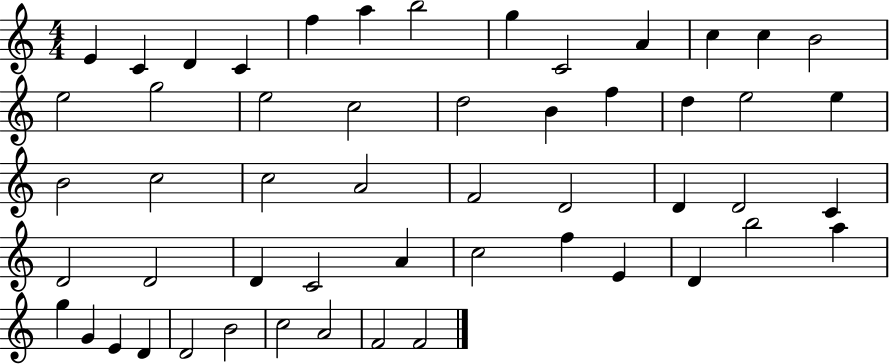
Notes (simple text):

E4/q C4/q D4/q C4/q F5/q A5/q B5/h G5/q C4/h A4/q C5/q C5/q B4/h E5/h G5/h E5/h C5/h D5/h B4/q F5/q D5/q E5/h E5/q B4/h C5/h C5/h A4/h F4/h D4/h D4/q D4/h C4/q D4/h D4/h D4/q C4/h A4/q C5/h F5/q E4/q D4/q B5/h A5/q G5/q G4/q E4/q D4/q D4/h B4/h C5/h A4/h F4/h F4/h